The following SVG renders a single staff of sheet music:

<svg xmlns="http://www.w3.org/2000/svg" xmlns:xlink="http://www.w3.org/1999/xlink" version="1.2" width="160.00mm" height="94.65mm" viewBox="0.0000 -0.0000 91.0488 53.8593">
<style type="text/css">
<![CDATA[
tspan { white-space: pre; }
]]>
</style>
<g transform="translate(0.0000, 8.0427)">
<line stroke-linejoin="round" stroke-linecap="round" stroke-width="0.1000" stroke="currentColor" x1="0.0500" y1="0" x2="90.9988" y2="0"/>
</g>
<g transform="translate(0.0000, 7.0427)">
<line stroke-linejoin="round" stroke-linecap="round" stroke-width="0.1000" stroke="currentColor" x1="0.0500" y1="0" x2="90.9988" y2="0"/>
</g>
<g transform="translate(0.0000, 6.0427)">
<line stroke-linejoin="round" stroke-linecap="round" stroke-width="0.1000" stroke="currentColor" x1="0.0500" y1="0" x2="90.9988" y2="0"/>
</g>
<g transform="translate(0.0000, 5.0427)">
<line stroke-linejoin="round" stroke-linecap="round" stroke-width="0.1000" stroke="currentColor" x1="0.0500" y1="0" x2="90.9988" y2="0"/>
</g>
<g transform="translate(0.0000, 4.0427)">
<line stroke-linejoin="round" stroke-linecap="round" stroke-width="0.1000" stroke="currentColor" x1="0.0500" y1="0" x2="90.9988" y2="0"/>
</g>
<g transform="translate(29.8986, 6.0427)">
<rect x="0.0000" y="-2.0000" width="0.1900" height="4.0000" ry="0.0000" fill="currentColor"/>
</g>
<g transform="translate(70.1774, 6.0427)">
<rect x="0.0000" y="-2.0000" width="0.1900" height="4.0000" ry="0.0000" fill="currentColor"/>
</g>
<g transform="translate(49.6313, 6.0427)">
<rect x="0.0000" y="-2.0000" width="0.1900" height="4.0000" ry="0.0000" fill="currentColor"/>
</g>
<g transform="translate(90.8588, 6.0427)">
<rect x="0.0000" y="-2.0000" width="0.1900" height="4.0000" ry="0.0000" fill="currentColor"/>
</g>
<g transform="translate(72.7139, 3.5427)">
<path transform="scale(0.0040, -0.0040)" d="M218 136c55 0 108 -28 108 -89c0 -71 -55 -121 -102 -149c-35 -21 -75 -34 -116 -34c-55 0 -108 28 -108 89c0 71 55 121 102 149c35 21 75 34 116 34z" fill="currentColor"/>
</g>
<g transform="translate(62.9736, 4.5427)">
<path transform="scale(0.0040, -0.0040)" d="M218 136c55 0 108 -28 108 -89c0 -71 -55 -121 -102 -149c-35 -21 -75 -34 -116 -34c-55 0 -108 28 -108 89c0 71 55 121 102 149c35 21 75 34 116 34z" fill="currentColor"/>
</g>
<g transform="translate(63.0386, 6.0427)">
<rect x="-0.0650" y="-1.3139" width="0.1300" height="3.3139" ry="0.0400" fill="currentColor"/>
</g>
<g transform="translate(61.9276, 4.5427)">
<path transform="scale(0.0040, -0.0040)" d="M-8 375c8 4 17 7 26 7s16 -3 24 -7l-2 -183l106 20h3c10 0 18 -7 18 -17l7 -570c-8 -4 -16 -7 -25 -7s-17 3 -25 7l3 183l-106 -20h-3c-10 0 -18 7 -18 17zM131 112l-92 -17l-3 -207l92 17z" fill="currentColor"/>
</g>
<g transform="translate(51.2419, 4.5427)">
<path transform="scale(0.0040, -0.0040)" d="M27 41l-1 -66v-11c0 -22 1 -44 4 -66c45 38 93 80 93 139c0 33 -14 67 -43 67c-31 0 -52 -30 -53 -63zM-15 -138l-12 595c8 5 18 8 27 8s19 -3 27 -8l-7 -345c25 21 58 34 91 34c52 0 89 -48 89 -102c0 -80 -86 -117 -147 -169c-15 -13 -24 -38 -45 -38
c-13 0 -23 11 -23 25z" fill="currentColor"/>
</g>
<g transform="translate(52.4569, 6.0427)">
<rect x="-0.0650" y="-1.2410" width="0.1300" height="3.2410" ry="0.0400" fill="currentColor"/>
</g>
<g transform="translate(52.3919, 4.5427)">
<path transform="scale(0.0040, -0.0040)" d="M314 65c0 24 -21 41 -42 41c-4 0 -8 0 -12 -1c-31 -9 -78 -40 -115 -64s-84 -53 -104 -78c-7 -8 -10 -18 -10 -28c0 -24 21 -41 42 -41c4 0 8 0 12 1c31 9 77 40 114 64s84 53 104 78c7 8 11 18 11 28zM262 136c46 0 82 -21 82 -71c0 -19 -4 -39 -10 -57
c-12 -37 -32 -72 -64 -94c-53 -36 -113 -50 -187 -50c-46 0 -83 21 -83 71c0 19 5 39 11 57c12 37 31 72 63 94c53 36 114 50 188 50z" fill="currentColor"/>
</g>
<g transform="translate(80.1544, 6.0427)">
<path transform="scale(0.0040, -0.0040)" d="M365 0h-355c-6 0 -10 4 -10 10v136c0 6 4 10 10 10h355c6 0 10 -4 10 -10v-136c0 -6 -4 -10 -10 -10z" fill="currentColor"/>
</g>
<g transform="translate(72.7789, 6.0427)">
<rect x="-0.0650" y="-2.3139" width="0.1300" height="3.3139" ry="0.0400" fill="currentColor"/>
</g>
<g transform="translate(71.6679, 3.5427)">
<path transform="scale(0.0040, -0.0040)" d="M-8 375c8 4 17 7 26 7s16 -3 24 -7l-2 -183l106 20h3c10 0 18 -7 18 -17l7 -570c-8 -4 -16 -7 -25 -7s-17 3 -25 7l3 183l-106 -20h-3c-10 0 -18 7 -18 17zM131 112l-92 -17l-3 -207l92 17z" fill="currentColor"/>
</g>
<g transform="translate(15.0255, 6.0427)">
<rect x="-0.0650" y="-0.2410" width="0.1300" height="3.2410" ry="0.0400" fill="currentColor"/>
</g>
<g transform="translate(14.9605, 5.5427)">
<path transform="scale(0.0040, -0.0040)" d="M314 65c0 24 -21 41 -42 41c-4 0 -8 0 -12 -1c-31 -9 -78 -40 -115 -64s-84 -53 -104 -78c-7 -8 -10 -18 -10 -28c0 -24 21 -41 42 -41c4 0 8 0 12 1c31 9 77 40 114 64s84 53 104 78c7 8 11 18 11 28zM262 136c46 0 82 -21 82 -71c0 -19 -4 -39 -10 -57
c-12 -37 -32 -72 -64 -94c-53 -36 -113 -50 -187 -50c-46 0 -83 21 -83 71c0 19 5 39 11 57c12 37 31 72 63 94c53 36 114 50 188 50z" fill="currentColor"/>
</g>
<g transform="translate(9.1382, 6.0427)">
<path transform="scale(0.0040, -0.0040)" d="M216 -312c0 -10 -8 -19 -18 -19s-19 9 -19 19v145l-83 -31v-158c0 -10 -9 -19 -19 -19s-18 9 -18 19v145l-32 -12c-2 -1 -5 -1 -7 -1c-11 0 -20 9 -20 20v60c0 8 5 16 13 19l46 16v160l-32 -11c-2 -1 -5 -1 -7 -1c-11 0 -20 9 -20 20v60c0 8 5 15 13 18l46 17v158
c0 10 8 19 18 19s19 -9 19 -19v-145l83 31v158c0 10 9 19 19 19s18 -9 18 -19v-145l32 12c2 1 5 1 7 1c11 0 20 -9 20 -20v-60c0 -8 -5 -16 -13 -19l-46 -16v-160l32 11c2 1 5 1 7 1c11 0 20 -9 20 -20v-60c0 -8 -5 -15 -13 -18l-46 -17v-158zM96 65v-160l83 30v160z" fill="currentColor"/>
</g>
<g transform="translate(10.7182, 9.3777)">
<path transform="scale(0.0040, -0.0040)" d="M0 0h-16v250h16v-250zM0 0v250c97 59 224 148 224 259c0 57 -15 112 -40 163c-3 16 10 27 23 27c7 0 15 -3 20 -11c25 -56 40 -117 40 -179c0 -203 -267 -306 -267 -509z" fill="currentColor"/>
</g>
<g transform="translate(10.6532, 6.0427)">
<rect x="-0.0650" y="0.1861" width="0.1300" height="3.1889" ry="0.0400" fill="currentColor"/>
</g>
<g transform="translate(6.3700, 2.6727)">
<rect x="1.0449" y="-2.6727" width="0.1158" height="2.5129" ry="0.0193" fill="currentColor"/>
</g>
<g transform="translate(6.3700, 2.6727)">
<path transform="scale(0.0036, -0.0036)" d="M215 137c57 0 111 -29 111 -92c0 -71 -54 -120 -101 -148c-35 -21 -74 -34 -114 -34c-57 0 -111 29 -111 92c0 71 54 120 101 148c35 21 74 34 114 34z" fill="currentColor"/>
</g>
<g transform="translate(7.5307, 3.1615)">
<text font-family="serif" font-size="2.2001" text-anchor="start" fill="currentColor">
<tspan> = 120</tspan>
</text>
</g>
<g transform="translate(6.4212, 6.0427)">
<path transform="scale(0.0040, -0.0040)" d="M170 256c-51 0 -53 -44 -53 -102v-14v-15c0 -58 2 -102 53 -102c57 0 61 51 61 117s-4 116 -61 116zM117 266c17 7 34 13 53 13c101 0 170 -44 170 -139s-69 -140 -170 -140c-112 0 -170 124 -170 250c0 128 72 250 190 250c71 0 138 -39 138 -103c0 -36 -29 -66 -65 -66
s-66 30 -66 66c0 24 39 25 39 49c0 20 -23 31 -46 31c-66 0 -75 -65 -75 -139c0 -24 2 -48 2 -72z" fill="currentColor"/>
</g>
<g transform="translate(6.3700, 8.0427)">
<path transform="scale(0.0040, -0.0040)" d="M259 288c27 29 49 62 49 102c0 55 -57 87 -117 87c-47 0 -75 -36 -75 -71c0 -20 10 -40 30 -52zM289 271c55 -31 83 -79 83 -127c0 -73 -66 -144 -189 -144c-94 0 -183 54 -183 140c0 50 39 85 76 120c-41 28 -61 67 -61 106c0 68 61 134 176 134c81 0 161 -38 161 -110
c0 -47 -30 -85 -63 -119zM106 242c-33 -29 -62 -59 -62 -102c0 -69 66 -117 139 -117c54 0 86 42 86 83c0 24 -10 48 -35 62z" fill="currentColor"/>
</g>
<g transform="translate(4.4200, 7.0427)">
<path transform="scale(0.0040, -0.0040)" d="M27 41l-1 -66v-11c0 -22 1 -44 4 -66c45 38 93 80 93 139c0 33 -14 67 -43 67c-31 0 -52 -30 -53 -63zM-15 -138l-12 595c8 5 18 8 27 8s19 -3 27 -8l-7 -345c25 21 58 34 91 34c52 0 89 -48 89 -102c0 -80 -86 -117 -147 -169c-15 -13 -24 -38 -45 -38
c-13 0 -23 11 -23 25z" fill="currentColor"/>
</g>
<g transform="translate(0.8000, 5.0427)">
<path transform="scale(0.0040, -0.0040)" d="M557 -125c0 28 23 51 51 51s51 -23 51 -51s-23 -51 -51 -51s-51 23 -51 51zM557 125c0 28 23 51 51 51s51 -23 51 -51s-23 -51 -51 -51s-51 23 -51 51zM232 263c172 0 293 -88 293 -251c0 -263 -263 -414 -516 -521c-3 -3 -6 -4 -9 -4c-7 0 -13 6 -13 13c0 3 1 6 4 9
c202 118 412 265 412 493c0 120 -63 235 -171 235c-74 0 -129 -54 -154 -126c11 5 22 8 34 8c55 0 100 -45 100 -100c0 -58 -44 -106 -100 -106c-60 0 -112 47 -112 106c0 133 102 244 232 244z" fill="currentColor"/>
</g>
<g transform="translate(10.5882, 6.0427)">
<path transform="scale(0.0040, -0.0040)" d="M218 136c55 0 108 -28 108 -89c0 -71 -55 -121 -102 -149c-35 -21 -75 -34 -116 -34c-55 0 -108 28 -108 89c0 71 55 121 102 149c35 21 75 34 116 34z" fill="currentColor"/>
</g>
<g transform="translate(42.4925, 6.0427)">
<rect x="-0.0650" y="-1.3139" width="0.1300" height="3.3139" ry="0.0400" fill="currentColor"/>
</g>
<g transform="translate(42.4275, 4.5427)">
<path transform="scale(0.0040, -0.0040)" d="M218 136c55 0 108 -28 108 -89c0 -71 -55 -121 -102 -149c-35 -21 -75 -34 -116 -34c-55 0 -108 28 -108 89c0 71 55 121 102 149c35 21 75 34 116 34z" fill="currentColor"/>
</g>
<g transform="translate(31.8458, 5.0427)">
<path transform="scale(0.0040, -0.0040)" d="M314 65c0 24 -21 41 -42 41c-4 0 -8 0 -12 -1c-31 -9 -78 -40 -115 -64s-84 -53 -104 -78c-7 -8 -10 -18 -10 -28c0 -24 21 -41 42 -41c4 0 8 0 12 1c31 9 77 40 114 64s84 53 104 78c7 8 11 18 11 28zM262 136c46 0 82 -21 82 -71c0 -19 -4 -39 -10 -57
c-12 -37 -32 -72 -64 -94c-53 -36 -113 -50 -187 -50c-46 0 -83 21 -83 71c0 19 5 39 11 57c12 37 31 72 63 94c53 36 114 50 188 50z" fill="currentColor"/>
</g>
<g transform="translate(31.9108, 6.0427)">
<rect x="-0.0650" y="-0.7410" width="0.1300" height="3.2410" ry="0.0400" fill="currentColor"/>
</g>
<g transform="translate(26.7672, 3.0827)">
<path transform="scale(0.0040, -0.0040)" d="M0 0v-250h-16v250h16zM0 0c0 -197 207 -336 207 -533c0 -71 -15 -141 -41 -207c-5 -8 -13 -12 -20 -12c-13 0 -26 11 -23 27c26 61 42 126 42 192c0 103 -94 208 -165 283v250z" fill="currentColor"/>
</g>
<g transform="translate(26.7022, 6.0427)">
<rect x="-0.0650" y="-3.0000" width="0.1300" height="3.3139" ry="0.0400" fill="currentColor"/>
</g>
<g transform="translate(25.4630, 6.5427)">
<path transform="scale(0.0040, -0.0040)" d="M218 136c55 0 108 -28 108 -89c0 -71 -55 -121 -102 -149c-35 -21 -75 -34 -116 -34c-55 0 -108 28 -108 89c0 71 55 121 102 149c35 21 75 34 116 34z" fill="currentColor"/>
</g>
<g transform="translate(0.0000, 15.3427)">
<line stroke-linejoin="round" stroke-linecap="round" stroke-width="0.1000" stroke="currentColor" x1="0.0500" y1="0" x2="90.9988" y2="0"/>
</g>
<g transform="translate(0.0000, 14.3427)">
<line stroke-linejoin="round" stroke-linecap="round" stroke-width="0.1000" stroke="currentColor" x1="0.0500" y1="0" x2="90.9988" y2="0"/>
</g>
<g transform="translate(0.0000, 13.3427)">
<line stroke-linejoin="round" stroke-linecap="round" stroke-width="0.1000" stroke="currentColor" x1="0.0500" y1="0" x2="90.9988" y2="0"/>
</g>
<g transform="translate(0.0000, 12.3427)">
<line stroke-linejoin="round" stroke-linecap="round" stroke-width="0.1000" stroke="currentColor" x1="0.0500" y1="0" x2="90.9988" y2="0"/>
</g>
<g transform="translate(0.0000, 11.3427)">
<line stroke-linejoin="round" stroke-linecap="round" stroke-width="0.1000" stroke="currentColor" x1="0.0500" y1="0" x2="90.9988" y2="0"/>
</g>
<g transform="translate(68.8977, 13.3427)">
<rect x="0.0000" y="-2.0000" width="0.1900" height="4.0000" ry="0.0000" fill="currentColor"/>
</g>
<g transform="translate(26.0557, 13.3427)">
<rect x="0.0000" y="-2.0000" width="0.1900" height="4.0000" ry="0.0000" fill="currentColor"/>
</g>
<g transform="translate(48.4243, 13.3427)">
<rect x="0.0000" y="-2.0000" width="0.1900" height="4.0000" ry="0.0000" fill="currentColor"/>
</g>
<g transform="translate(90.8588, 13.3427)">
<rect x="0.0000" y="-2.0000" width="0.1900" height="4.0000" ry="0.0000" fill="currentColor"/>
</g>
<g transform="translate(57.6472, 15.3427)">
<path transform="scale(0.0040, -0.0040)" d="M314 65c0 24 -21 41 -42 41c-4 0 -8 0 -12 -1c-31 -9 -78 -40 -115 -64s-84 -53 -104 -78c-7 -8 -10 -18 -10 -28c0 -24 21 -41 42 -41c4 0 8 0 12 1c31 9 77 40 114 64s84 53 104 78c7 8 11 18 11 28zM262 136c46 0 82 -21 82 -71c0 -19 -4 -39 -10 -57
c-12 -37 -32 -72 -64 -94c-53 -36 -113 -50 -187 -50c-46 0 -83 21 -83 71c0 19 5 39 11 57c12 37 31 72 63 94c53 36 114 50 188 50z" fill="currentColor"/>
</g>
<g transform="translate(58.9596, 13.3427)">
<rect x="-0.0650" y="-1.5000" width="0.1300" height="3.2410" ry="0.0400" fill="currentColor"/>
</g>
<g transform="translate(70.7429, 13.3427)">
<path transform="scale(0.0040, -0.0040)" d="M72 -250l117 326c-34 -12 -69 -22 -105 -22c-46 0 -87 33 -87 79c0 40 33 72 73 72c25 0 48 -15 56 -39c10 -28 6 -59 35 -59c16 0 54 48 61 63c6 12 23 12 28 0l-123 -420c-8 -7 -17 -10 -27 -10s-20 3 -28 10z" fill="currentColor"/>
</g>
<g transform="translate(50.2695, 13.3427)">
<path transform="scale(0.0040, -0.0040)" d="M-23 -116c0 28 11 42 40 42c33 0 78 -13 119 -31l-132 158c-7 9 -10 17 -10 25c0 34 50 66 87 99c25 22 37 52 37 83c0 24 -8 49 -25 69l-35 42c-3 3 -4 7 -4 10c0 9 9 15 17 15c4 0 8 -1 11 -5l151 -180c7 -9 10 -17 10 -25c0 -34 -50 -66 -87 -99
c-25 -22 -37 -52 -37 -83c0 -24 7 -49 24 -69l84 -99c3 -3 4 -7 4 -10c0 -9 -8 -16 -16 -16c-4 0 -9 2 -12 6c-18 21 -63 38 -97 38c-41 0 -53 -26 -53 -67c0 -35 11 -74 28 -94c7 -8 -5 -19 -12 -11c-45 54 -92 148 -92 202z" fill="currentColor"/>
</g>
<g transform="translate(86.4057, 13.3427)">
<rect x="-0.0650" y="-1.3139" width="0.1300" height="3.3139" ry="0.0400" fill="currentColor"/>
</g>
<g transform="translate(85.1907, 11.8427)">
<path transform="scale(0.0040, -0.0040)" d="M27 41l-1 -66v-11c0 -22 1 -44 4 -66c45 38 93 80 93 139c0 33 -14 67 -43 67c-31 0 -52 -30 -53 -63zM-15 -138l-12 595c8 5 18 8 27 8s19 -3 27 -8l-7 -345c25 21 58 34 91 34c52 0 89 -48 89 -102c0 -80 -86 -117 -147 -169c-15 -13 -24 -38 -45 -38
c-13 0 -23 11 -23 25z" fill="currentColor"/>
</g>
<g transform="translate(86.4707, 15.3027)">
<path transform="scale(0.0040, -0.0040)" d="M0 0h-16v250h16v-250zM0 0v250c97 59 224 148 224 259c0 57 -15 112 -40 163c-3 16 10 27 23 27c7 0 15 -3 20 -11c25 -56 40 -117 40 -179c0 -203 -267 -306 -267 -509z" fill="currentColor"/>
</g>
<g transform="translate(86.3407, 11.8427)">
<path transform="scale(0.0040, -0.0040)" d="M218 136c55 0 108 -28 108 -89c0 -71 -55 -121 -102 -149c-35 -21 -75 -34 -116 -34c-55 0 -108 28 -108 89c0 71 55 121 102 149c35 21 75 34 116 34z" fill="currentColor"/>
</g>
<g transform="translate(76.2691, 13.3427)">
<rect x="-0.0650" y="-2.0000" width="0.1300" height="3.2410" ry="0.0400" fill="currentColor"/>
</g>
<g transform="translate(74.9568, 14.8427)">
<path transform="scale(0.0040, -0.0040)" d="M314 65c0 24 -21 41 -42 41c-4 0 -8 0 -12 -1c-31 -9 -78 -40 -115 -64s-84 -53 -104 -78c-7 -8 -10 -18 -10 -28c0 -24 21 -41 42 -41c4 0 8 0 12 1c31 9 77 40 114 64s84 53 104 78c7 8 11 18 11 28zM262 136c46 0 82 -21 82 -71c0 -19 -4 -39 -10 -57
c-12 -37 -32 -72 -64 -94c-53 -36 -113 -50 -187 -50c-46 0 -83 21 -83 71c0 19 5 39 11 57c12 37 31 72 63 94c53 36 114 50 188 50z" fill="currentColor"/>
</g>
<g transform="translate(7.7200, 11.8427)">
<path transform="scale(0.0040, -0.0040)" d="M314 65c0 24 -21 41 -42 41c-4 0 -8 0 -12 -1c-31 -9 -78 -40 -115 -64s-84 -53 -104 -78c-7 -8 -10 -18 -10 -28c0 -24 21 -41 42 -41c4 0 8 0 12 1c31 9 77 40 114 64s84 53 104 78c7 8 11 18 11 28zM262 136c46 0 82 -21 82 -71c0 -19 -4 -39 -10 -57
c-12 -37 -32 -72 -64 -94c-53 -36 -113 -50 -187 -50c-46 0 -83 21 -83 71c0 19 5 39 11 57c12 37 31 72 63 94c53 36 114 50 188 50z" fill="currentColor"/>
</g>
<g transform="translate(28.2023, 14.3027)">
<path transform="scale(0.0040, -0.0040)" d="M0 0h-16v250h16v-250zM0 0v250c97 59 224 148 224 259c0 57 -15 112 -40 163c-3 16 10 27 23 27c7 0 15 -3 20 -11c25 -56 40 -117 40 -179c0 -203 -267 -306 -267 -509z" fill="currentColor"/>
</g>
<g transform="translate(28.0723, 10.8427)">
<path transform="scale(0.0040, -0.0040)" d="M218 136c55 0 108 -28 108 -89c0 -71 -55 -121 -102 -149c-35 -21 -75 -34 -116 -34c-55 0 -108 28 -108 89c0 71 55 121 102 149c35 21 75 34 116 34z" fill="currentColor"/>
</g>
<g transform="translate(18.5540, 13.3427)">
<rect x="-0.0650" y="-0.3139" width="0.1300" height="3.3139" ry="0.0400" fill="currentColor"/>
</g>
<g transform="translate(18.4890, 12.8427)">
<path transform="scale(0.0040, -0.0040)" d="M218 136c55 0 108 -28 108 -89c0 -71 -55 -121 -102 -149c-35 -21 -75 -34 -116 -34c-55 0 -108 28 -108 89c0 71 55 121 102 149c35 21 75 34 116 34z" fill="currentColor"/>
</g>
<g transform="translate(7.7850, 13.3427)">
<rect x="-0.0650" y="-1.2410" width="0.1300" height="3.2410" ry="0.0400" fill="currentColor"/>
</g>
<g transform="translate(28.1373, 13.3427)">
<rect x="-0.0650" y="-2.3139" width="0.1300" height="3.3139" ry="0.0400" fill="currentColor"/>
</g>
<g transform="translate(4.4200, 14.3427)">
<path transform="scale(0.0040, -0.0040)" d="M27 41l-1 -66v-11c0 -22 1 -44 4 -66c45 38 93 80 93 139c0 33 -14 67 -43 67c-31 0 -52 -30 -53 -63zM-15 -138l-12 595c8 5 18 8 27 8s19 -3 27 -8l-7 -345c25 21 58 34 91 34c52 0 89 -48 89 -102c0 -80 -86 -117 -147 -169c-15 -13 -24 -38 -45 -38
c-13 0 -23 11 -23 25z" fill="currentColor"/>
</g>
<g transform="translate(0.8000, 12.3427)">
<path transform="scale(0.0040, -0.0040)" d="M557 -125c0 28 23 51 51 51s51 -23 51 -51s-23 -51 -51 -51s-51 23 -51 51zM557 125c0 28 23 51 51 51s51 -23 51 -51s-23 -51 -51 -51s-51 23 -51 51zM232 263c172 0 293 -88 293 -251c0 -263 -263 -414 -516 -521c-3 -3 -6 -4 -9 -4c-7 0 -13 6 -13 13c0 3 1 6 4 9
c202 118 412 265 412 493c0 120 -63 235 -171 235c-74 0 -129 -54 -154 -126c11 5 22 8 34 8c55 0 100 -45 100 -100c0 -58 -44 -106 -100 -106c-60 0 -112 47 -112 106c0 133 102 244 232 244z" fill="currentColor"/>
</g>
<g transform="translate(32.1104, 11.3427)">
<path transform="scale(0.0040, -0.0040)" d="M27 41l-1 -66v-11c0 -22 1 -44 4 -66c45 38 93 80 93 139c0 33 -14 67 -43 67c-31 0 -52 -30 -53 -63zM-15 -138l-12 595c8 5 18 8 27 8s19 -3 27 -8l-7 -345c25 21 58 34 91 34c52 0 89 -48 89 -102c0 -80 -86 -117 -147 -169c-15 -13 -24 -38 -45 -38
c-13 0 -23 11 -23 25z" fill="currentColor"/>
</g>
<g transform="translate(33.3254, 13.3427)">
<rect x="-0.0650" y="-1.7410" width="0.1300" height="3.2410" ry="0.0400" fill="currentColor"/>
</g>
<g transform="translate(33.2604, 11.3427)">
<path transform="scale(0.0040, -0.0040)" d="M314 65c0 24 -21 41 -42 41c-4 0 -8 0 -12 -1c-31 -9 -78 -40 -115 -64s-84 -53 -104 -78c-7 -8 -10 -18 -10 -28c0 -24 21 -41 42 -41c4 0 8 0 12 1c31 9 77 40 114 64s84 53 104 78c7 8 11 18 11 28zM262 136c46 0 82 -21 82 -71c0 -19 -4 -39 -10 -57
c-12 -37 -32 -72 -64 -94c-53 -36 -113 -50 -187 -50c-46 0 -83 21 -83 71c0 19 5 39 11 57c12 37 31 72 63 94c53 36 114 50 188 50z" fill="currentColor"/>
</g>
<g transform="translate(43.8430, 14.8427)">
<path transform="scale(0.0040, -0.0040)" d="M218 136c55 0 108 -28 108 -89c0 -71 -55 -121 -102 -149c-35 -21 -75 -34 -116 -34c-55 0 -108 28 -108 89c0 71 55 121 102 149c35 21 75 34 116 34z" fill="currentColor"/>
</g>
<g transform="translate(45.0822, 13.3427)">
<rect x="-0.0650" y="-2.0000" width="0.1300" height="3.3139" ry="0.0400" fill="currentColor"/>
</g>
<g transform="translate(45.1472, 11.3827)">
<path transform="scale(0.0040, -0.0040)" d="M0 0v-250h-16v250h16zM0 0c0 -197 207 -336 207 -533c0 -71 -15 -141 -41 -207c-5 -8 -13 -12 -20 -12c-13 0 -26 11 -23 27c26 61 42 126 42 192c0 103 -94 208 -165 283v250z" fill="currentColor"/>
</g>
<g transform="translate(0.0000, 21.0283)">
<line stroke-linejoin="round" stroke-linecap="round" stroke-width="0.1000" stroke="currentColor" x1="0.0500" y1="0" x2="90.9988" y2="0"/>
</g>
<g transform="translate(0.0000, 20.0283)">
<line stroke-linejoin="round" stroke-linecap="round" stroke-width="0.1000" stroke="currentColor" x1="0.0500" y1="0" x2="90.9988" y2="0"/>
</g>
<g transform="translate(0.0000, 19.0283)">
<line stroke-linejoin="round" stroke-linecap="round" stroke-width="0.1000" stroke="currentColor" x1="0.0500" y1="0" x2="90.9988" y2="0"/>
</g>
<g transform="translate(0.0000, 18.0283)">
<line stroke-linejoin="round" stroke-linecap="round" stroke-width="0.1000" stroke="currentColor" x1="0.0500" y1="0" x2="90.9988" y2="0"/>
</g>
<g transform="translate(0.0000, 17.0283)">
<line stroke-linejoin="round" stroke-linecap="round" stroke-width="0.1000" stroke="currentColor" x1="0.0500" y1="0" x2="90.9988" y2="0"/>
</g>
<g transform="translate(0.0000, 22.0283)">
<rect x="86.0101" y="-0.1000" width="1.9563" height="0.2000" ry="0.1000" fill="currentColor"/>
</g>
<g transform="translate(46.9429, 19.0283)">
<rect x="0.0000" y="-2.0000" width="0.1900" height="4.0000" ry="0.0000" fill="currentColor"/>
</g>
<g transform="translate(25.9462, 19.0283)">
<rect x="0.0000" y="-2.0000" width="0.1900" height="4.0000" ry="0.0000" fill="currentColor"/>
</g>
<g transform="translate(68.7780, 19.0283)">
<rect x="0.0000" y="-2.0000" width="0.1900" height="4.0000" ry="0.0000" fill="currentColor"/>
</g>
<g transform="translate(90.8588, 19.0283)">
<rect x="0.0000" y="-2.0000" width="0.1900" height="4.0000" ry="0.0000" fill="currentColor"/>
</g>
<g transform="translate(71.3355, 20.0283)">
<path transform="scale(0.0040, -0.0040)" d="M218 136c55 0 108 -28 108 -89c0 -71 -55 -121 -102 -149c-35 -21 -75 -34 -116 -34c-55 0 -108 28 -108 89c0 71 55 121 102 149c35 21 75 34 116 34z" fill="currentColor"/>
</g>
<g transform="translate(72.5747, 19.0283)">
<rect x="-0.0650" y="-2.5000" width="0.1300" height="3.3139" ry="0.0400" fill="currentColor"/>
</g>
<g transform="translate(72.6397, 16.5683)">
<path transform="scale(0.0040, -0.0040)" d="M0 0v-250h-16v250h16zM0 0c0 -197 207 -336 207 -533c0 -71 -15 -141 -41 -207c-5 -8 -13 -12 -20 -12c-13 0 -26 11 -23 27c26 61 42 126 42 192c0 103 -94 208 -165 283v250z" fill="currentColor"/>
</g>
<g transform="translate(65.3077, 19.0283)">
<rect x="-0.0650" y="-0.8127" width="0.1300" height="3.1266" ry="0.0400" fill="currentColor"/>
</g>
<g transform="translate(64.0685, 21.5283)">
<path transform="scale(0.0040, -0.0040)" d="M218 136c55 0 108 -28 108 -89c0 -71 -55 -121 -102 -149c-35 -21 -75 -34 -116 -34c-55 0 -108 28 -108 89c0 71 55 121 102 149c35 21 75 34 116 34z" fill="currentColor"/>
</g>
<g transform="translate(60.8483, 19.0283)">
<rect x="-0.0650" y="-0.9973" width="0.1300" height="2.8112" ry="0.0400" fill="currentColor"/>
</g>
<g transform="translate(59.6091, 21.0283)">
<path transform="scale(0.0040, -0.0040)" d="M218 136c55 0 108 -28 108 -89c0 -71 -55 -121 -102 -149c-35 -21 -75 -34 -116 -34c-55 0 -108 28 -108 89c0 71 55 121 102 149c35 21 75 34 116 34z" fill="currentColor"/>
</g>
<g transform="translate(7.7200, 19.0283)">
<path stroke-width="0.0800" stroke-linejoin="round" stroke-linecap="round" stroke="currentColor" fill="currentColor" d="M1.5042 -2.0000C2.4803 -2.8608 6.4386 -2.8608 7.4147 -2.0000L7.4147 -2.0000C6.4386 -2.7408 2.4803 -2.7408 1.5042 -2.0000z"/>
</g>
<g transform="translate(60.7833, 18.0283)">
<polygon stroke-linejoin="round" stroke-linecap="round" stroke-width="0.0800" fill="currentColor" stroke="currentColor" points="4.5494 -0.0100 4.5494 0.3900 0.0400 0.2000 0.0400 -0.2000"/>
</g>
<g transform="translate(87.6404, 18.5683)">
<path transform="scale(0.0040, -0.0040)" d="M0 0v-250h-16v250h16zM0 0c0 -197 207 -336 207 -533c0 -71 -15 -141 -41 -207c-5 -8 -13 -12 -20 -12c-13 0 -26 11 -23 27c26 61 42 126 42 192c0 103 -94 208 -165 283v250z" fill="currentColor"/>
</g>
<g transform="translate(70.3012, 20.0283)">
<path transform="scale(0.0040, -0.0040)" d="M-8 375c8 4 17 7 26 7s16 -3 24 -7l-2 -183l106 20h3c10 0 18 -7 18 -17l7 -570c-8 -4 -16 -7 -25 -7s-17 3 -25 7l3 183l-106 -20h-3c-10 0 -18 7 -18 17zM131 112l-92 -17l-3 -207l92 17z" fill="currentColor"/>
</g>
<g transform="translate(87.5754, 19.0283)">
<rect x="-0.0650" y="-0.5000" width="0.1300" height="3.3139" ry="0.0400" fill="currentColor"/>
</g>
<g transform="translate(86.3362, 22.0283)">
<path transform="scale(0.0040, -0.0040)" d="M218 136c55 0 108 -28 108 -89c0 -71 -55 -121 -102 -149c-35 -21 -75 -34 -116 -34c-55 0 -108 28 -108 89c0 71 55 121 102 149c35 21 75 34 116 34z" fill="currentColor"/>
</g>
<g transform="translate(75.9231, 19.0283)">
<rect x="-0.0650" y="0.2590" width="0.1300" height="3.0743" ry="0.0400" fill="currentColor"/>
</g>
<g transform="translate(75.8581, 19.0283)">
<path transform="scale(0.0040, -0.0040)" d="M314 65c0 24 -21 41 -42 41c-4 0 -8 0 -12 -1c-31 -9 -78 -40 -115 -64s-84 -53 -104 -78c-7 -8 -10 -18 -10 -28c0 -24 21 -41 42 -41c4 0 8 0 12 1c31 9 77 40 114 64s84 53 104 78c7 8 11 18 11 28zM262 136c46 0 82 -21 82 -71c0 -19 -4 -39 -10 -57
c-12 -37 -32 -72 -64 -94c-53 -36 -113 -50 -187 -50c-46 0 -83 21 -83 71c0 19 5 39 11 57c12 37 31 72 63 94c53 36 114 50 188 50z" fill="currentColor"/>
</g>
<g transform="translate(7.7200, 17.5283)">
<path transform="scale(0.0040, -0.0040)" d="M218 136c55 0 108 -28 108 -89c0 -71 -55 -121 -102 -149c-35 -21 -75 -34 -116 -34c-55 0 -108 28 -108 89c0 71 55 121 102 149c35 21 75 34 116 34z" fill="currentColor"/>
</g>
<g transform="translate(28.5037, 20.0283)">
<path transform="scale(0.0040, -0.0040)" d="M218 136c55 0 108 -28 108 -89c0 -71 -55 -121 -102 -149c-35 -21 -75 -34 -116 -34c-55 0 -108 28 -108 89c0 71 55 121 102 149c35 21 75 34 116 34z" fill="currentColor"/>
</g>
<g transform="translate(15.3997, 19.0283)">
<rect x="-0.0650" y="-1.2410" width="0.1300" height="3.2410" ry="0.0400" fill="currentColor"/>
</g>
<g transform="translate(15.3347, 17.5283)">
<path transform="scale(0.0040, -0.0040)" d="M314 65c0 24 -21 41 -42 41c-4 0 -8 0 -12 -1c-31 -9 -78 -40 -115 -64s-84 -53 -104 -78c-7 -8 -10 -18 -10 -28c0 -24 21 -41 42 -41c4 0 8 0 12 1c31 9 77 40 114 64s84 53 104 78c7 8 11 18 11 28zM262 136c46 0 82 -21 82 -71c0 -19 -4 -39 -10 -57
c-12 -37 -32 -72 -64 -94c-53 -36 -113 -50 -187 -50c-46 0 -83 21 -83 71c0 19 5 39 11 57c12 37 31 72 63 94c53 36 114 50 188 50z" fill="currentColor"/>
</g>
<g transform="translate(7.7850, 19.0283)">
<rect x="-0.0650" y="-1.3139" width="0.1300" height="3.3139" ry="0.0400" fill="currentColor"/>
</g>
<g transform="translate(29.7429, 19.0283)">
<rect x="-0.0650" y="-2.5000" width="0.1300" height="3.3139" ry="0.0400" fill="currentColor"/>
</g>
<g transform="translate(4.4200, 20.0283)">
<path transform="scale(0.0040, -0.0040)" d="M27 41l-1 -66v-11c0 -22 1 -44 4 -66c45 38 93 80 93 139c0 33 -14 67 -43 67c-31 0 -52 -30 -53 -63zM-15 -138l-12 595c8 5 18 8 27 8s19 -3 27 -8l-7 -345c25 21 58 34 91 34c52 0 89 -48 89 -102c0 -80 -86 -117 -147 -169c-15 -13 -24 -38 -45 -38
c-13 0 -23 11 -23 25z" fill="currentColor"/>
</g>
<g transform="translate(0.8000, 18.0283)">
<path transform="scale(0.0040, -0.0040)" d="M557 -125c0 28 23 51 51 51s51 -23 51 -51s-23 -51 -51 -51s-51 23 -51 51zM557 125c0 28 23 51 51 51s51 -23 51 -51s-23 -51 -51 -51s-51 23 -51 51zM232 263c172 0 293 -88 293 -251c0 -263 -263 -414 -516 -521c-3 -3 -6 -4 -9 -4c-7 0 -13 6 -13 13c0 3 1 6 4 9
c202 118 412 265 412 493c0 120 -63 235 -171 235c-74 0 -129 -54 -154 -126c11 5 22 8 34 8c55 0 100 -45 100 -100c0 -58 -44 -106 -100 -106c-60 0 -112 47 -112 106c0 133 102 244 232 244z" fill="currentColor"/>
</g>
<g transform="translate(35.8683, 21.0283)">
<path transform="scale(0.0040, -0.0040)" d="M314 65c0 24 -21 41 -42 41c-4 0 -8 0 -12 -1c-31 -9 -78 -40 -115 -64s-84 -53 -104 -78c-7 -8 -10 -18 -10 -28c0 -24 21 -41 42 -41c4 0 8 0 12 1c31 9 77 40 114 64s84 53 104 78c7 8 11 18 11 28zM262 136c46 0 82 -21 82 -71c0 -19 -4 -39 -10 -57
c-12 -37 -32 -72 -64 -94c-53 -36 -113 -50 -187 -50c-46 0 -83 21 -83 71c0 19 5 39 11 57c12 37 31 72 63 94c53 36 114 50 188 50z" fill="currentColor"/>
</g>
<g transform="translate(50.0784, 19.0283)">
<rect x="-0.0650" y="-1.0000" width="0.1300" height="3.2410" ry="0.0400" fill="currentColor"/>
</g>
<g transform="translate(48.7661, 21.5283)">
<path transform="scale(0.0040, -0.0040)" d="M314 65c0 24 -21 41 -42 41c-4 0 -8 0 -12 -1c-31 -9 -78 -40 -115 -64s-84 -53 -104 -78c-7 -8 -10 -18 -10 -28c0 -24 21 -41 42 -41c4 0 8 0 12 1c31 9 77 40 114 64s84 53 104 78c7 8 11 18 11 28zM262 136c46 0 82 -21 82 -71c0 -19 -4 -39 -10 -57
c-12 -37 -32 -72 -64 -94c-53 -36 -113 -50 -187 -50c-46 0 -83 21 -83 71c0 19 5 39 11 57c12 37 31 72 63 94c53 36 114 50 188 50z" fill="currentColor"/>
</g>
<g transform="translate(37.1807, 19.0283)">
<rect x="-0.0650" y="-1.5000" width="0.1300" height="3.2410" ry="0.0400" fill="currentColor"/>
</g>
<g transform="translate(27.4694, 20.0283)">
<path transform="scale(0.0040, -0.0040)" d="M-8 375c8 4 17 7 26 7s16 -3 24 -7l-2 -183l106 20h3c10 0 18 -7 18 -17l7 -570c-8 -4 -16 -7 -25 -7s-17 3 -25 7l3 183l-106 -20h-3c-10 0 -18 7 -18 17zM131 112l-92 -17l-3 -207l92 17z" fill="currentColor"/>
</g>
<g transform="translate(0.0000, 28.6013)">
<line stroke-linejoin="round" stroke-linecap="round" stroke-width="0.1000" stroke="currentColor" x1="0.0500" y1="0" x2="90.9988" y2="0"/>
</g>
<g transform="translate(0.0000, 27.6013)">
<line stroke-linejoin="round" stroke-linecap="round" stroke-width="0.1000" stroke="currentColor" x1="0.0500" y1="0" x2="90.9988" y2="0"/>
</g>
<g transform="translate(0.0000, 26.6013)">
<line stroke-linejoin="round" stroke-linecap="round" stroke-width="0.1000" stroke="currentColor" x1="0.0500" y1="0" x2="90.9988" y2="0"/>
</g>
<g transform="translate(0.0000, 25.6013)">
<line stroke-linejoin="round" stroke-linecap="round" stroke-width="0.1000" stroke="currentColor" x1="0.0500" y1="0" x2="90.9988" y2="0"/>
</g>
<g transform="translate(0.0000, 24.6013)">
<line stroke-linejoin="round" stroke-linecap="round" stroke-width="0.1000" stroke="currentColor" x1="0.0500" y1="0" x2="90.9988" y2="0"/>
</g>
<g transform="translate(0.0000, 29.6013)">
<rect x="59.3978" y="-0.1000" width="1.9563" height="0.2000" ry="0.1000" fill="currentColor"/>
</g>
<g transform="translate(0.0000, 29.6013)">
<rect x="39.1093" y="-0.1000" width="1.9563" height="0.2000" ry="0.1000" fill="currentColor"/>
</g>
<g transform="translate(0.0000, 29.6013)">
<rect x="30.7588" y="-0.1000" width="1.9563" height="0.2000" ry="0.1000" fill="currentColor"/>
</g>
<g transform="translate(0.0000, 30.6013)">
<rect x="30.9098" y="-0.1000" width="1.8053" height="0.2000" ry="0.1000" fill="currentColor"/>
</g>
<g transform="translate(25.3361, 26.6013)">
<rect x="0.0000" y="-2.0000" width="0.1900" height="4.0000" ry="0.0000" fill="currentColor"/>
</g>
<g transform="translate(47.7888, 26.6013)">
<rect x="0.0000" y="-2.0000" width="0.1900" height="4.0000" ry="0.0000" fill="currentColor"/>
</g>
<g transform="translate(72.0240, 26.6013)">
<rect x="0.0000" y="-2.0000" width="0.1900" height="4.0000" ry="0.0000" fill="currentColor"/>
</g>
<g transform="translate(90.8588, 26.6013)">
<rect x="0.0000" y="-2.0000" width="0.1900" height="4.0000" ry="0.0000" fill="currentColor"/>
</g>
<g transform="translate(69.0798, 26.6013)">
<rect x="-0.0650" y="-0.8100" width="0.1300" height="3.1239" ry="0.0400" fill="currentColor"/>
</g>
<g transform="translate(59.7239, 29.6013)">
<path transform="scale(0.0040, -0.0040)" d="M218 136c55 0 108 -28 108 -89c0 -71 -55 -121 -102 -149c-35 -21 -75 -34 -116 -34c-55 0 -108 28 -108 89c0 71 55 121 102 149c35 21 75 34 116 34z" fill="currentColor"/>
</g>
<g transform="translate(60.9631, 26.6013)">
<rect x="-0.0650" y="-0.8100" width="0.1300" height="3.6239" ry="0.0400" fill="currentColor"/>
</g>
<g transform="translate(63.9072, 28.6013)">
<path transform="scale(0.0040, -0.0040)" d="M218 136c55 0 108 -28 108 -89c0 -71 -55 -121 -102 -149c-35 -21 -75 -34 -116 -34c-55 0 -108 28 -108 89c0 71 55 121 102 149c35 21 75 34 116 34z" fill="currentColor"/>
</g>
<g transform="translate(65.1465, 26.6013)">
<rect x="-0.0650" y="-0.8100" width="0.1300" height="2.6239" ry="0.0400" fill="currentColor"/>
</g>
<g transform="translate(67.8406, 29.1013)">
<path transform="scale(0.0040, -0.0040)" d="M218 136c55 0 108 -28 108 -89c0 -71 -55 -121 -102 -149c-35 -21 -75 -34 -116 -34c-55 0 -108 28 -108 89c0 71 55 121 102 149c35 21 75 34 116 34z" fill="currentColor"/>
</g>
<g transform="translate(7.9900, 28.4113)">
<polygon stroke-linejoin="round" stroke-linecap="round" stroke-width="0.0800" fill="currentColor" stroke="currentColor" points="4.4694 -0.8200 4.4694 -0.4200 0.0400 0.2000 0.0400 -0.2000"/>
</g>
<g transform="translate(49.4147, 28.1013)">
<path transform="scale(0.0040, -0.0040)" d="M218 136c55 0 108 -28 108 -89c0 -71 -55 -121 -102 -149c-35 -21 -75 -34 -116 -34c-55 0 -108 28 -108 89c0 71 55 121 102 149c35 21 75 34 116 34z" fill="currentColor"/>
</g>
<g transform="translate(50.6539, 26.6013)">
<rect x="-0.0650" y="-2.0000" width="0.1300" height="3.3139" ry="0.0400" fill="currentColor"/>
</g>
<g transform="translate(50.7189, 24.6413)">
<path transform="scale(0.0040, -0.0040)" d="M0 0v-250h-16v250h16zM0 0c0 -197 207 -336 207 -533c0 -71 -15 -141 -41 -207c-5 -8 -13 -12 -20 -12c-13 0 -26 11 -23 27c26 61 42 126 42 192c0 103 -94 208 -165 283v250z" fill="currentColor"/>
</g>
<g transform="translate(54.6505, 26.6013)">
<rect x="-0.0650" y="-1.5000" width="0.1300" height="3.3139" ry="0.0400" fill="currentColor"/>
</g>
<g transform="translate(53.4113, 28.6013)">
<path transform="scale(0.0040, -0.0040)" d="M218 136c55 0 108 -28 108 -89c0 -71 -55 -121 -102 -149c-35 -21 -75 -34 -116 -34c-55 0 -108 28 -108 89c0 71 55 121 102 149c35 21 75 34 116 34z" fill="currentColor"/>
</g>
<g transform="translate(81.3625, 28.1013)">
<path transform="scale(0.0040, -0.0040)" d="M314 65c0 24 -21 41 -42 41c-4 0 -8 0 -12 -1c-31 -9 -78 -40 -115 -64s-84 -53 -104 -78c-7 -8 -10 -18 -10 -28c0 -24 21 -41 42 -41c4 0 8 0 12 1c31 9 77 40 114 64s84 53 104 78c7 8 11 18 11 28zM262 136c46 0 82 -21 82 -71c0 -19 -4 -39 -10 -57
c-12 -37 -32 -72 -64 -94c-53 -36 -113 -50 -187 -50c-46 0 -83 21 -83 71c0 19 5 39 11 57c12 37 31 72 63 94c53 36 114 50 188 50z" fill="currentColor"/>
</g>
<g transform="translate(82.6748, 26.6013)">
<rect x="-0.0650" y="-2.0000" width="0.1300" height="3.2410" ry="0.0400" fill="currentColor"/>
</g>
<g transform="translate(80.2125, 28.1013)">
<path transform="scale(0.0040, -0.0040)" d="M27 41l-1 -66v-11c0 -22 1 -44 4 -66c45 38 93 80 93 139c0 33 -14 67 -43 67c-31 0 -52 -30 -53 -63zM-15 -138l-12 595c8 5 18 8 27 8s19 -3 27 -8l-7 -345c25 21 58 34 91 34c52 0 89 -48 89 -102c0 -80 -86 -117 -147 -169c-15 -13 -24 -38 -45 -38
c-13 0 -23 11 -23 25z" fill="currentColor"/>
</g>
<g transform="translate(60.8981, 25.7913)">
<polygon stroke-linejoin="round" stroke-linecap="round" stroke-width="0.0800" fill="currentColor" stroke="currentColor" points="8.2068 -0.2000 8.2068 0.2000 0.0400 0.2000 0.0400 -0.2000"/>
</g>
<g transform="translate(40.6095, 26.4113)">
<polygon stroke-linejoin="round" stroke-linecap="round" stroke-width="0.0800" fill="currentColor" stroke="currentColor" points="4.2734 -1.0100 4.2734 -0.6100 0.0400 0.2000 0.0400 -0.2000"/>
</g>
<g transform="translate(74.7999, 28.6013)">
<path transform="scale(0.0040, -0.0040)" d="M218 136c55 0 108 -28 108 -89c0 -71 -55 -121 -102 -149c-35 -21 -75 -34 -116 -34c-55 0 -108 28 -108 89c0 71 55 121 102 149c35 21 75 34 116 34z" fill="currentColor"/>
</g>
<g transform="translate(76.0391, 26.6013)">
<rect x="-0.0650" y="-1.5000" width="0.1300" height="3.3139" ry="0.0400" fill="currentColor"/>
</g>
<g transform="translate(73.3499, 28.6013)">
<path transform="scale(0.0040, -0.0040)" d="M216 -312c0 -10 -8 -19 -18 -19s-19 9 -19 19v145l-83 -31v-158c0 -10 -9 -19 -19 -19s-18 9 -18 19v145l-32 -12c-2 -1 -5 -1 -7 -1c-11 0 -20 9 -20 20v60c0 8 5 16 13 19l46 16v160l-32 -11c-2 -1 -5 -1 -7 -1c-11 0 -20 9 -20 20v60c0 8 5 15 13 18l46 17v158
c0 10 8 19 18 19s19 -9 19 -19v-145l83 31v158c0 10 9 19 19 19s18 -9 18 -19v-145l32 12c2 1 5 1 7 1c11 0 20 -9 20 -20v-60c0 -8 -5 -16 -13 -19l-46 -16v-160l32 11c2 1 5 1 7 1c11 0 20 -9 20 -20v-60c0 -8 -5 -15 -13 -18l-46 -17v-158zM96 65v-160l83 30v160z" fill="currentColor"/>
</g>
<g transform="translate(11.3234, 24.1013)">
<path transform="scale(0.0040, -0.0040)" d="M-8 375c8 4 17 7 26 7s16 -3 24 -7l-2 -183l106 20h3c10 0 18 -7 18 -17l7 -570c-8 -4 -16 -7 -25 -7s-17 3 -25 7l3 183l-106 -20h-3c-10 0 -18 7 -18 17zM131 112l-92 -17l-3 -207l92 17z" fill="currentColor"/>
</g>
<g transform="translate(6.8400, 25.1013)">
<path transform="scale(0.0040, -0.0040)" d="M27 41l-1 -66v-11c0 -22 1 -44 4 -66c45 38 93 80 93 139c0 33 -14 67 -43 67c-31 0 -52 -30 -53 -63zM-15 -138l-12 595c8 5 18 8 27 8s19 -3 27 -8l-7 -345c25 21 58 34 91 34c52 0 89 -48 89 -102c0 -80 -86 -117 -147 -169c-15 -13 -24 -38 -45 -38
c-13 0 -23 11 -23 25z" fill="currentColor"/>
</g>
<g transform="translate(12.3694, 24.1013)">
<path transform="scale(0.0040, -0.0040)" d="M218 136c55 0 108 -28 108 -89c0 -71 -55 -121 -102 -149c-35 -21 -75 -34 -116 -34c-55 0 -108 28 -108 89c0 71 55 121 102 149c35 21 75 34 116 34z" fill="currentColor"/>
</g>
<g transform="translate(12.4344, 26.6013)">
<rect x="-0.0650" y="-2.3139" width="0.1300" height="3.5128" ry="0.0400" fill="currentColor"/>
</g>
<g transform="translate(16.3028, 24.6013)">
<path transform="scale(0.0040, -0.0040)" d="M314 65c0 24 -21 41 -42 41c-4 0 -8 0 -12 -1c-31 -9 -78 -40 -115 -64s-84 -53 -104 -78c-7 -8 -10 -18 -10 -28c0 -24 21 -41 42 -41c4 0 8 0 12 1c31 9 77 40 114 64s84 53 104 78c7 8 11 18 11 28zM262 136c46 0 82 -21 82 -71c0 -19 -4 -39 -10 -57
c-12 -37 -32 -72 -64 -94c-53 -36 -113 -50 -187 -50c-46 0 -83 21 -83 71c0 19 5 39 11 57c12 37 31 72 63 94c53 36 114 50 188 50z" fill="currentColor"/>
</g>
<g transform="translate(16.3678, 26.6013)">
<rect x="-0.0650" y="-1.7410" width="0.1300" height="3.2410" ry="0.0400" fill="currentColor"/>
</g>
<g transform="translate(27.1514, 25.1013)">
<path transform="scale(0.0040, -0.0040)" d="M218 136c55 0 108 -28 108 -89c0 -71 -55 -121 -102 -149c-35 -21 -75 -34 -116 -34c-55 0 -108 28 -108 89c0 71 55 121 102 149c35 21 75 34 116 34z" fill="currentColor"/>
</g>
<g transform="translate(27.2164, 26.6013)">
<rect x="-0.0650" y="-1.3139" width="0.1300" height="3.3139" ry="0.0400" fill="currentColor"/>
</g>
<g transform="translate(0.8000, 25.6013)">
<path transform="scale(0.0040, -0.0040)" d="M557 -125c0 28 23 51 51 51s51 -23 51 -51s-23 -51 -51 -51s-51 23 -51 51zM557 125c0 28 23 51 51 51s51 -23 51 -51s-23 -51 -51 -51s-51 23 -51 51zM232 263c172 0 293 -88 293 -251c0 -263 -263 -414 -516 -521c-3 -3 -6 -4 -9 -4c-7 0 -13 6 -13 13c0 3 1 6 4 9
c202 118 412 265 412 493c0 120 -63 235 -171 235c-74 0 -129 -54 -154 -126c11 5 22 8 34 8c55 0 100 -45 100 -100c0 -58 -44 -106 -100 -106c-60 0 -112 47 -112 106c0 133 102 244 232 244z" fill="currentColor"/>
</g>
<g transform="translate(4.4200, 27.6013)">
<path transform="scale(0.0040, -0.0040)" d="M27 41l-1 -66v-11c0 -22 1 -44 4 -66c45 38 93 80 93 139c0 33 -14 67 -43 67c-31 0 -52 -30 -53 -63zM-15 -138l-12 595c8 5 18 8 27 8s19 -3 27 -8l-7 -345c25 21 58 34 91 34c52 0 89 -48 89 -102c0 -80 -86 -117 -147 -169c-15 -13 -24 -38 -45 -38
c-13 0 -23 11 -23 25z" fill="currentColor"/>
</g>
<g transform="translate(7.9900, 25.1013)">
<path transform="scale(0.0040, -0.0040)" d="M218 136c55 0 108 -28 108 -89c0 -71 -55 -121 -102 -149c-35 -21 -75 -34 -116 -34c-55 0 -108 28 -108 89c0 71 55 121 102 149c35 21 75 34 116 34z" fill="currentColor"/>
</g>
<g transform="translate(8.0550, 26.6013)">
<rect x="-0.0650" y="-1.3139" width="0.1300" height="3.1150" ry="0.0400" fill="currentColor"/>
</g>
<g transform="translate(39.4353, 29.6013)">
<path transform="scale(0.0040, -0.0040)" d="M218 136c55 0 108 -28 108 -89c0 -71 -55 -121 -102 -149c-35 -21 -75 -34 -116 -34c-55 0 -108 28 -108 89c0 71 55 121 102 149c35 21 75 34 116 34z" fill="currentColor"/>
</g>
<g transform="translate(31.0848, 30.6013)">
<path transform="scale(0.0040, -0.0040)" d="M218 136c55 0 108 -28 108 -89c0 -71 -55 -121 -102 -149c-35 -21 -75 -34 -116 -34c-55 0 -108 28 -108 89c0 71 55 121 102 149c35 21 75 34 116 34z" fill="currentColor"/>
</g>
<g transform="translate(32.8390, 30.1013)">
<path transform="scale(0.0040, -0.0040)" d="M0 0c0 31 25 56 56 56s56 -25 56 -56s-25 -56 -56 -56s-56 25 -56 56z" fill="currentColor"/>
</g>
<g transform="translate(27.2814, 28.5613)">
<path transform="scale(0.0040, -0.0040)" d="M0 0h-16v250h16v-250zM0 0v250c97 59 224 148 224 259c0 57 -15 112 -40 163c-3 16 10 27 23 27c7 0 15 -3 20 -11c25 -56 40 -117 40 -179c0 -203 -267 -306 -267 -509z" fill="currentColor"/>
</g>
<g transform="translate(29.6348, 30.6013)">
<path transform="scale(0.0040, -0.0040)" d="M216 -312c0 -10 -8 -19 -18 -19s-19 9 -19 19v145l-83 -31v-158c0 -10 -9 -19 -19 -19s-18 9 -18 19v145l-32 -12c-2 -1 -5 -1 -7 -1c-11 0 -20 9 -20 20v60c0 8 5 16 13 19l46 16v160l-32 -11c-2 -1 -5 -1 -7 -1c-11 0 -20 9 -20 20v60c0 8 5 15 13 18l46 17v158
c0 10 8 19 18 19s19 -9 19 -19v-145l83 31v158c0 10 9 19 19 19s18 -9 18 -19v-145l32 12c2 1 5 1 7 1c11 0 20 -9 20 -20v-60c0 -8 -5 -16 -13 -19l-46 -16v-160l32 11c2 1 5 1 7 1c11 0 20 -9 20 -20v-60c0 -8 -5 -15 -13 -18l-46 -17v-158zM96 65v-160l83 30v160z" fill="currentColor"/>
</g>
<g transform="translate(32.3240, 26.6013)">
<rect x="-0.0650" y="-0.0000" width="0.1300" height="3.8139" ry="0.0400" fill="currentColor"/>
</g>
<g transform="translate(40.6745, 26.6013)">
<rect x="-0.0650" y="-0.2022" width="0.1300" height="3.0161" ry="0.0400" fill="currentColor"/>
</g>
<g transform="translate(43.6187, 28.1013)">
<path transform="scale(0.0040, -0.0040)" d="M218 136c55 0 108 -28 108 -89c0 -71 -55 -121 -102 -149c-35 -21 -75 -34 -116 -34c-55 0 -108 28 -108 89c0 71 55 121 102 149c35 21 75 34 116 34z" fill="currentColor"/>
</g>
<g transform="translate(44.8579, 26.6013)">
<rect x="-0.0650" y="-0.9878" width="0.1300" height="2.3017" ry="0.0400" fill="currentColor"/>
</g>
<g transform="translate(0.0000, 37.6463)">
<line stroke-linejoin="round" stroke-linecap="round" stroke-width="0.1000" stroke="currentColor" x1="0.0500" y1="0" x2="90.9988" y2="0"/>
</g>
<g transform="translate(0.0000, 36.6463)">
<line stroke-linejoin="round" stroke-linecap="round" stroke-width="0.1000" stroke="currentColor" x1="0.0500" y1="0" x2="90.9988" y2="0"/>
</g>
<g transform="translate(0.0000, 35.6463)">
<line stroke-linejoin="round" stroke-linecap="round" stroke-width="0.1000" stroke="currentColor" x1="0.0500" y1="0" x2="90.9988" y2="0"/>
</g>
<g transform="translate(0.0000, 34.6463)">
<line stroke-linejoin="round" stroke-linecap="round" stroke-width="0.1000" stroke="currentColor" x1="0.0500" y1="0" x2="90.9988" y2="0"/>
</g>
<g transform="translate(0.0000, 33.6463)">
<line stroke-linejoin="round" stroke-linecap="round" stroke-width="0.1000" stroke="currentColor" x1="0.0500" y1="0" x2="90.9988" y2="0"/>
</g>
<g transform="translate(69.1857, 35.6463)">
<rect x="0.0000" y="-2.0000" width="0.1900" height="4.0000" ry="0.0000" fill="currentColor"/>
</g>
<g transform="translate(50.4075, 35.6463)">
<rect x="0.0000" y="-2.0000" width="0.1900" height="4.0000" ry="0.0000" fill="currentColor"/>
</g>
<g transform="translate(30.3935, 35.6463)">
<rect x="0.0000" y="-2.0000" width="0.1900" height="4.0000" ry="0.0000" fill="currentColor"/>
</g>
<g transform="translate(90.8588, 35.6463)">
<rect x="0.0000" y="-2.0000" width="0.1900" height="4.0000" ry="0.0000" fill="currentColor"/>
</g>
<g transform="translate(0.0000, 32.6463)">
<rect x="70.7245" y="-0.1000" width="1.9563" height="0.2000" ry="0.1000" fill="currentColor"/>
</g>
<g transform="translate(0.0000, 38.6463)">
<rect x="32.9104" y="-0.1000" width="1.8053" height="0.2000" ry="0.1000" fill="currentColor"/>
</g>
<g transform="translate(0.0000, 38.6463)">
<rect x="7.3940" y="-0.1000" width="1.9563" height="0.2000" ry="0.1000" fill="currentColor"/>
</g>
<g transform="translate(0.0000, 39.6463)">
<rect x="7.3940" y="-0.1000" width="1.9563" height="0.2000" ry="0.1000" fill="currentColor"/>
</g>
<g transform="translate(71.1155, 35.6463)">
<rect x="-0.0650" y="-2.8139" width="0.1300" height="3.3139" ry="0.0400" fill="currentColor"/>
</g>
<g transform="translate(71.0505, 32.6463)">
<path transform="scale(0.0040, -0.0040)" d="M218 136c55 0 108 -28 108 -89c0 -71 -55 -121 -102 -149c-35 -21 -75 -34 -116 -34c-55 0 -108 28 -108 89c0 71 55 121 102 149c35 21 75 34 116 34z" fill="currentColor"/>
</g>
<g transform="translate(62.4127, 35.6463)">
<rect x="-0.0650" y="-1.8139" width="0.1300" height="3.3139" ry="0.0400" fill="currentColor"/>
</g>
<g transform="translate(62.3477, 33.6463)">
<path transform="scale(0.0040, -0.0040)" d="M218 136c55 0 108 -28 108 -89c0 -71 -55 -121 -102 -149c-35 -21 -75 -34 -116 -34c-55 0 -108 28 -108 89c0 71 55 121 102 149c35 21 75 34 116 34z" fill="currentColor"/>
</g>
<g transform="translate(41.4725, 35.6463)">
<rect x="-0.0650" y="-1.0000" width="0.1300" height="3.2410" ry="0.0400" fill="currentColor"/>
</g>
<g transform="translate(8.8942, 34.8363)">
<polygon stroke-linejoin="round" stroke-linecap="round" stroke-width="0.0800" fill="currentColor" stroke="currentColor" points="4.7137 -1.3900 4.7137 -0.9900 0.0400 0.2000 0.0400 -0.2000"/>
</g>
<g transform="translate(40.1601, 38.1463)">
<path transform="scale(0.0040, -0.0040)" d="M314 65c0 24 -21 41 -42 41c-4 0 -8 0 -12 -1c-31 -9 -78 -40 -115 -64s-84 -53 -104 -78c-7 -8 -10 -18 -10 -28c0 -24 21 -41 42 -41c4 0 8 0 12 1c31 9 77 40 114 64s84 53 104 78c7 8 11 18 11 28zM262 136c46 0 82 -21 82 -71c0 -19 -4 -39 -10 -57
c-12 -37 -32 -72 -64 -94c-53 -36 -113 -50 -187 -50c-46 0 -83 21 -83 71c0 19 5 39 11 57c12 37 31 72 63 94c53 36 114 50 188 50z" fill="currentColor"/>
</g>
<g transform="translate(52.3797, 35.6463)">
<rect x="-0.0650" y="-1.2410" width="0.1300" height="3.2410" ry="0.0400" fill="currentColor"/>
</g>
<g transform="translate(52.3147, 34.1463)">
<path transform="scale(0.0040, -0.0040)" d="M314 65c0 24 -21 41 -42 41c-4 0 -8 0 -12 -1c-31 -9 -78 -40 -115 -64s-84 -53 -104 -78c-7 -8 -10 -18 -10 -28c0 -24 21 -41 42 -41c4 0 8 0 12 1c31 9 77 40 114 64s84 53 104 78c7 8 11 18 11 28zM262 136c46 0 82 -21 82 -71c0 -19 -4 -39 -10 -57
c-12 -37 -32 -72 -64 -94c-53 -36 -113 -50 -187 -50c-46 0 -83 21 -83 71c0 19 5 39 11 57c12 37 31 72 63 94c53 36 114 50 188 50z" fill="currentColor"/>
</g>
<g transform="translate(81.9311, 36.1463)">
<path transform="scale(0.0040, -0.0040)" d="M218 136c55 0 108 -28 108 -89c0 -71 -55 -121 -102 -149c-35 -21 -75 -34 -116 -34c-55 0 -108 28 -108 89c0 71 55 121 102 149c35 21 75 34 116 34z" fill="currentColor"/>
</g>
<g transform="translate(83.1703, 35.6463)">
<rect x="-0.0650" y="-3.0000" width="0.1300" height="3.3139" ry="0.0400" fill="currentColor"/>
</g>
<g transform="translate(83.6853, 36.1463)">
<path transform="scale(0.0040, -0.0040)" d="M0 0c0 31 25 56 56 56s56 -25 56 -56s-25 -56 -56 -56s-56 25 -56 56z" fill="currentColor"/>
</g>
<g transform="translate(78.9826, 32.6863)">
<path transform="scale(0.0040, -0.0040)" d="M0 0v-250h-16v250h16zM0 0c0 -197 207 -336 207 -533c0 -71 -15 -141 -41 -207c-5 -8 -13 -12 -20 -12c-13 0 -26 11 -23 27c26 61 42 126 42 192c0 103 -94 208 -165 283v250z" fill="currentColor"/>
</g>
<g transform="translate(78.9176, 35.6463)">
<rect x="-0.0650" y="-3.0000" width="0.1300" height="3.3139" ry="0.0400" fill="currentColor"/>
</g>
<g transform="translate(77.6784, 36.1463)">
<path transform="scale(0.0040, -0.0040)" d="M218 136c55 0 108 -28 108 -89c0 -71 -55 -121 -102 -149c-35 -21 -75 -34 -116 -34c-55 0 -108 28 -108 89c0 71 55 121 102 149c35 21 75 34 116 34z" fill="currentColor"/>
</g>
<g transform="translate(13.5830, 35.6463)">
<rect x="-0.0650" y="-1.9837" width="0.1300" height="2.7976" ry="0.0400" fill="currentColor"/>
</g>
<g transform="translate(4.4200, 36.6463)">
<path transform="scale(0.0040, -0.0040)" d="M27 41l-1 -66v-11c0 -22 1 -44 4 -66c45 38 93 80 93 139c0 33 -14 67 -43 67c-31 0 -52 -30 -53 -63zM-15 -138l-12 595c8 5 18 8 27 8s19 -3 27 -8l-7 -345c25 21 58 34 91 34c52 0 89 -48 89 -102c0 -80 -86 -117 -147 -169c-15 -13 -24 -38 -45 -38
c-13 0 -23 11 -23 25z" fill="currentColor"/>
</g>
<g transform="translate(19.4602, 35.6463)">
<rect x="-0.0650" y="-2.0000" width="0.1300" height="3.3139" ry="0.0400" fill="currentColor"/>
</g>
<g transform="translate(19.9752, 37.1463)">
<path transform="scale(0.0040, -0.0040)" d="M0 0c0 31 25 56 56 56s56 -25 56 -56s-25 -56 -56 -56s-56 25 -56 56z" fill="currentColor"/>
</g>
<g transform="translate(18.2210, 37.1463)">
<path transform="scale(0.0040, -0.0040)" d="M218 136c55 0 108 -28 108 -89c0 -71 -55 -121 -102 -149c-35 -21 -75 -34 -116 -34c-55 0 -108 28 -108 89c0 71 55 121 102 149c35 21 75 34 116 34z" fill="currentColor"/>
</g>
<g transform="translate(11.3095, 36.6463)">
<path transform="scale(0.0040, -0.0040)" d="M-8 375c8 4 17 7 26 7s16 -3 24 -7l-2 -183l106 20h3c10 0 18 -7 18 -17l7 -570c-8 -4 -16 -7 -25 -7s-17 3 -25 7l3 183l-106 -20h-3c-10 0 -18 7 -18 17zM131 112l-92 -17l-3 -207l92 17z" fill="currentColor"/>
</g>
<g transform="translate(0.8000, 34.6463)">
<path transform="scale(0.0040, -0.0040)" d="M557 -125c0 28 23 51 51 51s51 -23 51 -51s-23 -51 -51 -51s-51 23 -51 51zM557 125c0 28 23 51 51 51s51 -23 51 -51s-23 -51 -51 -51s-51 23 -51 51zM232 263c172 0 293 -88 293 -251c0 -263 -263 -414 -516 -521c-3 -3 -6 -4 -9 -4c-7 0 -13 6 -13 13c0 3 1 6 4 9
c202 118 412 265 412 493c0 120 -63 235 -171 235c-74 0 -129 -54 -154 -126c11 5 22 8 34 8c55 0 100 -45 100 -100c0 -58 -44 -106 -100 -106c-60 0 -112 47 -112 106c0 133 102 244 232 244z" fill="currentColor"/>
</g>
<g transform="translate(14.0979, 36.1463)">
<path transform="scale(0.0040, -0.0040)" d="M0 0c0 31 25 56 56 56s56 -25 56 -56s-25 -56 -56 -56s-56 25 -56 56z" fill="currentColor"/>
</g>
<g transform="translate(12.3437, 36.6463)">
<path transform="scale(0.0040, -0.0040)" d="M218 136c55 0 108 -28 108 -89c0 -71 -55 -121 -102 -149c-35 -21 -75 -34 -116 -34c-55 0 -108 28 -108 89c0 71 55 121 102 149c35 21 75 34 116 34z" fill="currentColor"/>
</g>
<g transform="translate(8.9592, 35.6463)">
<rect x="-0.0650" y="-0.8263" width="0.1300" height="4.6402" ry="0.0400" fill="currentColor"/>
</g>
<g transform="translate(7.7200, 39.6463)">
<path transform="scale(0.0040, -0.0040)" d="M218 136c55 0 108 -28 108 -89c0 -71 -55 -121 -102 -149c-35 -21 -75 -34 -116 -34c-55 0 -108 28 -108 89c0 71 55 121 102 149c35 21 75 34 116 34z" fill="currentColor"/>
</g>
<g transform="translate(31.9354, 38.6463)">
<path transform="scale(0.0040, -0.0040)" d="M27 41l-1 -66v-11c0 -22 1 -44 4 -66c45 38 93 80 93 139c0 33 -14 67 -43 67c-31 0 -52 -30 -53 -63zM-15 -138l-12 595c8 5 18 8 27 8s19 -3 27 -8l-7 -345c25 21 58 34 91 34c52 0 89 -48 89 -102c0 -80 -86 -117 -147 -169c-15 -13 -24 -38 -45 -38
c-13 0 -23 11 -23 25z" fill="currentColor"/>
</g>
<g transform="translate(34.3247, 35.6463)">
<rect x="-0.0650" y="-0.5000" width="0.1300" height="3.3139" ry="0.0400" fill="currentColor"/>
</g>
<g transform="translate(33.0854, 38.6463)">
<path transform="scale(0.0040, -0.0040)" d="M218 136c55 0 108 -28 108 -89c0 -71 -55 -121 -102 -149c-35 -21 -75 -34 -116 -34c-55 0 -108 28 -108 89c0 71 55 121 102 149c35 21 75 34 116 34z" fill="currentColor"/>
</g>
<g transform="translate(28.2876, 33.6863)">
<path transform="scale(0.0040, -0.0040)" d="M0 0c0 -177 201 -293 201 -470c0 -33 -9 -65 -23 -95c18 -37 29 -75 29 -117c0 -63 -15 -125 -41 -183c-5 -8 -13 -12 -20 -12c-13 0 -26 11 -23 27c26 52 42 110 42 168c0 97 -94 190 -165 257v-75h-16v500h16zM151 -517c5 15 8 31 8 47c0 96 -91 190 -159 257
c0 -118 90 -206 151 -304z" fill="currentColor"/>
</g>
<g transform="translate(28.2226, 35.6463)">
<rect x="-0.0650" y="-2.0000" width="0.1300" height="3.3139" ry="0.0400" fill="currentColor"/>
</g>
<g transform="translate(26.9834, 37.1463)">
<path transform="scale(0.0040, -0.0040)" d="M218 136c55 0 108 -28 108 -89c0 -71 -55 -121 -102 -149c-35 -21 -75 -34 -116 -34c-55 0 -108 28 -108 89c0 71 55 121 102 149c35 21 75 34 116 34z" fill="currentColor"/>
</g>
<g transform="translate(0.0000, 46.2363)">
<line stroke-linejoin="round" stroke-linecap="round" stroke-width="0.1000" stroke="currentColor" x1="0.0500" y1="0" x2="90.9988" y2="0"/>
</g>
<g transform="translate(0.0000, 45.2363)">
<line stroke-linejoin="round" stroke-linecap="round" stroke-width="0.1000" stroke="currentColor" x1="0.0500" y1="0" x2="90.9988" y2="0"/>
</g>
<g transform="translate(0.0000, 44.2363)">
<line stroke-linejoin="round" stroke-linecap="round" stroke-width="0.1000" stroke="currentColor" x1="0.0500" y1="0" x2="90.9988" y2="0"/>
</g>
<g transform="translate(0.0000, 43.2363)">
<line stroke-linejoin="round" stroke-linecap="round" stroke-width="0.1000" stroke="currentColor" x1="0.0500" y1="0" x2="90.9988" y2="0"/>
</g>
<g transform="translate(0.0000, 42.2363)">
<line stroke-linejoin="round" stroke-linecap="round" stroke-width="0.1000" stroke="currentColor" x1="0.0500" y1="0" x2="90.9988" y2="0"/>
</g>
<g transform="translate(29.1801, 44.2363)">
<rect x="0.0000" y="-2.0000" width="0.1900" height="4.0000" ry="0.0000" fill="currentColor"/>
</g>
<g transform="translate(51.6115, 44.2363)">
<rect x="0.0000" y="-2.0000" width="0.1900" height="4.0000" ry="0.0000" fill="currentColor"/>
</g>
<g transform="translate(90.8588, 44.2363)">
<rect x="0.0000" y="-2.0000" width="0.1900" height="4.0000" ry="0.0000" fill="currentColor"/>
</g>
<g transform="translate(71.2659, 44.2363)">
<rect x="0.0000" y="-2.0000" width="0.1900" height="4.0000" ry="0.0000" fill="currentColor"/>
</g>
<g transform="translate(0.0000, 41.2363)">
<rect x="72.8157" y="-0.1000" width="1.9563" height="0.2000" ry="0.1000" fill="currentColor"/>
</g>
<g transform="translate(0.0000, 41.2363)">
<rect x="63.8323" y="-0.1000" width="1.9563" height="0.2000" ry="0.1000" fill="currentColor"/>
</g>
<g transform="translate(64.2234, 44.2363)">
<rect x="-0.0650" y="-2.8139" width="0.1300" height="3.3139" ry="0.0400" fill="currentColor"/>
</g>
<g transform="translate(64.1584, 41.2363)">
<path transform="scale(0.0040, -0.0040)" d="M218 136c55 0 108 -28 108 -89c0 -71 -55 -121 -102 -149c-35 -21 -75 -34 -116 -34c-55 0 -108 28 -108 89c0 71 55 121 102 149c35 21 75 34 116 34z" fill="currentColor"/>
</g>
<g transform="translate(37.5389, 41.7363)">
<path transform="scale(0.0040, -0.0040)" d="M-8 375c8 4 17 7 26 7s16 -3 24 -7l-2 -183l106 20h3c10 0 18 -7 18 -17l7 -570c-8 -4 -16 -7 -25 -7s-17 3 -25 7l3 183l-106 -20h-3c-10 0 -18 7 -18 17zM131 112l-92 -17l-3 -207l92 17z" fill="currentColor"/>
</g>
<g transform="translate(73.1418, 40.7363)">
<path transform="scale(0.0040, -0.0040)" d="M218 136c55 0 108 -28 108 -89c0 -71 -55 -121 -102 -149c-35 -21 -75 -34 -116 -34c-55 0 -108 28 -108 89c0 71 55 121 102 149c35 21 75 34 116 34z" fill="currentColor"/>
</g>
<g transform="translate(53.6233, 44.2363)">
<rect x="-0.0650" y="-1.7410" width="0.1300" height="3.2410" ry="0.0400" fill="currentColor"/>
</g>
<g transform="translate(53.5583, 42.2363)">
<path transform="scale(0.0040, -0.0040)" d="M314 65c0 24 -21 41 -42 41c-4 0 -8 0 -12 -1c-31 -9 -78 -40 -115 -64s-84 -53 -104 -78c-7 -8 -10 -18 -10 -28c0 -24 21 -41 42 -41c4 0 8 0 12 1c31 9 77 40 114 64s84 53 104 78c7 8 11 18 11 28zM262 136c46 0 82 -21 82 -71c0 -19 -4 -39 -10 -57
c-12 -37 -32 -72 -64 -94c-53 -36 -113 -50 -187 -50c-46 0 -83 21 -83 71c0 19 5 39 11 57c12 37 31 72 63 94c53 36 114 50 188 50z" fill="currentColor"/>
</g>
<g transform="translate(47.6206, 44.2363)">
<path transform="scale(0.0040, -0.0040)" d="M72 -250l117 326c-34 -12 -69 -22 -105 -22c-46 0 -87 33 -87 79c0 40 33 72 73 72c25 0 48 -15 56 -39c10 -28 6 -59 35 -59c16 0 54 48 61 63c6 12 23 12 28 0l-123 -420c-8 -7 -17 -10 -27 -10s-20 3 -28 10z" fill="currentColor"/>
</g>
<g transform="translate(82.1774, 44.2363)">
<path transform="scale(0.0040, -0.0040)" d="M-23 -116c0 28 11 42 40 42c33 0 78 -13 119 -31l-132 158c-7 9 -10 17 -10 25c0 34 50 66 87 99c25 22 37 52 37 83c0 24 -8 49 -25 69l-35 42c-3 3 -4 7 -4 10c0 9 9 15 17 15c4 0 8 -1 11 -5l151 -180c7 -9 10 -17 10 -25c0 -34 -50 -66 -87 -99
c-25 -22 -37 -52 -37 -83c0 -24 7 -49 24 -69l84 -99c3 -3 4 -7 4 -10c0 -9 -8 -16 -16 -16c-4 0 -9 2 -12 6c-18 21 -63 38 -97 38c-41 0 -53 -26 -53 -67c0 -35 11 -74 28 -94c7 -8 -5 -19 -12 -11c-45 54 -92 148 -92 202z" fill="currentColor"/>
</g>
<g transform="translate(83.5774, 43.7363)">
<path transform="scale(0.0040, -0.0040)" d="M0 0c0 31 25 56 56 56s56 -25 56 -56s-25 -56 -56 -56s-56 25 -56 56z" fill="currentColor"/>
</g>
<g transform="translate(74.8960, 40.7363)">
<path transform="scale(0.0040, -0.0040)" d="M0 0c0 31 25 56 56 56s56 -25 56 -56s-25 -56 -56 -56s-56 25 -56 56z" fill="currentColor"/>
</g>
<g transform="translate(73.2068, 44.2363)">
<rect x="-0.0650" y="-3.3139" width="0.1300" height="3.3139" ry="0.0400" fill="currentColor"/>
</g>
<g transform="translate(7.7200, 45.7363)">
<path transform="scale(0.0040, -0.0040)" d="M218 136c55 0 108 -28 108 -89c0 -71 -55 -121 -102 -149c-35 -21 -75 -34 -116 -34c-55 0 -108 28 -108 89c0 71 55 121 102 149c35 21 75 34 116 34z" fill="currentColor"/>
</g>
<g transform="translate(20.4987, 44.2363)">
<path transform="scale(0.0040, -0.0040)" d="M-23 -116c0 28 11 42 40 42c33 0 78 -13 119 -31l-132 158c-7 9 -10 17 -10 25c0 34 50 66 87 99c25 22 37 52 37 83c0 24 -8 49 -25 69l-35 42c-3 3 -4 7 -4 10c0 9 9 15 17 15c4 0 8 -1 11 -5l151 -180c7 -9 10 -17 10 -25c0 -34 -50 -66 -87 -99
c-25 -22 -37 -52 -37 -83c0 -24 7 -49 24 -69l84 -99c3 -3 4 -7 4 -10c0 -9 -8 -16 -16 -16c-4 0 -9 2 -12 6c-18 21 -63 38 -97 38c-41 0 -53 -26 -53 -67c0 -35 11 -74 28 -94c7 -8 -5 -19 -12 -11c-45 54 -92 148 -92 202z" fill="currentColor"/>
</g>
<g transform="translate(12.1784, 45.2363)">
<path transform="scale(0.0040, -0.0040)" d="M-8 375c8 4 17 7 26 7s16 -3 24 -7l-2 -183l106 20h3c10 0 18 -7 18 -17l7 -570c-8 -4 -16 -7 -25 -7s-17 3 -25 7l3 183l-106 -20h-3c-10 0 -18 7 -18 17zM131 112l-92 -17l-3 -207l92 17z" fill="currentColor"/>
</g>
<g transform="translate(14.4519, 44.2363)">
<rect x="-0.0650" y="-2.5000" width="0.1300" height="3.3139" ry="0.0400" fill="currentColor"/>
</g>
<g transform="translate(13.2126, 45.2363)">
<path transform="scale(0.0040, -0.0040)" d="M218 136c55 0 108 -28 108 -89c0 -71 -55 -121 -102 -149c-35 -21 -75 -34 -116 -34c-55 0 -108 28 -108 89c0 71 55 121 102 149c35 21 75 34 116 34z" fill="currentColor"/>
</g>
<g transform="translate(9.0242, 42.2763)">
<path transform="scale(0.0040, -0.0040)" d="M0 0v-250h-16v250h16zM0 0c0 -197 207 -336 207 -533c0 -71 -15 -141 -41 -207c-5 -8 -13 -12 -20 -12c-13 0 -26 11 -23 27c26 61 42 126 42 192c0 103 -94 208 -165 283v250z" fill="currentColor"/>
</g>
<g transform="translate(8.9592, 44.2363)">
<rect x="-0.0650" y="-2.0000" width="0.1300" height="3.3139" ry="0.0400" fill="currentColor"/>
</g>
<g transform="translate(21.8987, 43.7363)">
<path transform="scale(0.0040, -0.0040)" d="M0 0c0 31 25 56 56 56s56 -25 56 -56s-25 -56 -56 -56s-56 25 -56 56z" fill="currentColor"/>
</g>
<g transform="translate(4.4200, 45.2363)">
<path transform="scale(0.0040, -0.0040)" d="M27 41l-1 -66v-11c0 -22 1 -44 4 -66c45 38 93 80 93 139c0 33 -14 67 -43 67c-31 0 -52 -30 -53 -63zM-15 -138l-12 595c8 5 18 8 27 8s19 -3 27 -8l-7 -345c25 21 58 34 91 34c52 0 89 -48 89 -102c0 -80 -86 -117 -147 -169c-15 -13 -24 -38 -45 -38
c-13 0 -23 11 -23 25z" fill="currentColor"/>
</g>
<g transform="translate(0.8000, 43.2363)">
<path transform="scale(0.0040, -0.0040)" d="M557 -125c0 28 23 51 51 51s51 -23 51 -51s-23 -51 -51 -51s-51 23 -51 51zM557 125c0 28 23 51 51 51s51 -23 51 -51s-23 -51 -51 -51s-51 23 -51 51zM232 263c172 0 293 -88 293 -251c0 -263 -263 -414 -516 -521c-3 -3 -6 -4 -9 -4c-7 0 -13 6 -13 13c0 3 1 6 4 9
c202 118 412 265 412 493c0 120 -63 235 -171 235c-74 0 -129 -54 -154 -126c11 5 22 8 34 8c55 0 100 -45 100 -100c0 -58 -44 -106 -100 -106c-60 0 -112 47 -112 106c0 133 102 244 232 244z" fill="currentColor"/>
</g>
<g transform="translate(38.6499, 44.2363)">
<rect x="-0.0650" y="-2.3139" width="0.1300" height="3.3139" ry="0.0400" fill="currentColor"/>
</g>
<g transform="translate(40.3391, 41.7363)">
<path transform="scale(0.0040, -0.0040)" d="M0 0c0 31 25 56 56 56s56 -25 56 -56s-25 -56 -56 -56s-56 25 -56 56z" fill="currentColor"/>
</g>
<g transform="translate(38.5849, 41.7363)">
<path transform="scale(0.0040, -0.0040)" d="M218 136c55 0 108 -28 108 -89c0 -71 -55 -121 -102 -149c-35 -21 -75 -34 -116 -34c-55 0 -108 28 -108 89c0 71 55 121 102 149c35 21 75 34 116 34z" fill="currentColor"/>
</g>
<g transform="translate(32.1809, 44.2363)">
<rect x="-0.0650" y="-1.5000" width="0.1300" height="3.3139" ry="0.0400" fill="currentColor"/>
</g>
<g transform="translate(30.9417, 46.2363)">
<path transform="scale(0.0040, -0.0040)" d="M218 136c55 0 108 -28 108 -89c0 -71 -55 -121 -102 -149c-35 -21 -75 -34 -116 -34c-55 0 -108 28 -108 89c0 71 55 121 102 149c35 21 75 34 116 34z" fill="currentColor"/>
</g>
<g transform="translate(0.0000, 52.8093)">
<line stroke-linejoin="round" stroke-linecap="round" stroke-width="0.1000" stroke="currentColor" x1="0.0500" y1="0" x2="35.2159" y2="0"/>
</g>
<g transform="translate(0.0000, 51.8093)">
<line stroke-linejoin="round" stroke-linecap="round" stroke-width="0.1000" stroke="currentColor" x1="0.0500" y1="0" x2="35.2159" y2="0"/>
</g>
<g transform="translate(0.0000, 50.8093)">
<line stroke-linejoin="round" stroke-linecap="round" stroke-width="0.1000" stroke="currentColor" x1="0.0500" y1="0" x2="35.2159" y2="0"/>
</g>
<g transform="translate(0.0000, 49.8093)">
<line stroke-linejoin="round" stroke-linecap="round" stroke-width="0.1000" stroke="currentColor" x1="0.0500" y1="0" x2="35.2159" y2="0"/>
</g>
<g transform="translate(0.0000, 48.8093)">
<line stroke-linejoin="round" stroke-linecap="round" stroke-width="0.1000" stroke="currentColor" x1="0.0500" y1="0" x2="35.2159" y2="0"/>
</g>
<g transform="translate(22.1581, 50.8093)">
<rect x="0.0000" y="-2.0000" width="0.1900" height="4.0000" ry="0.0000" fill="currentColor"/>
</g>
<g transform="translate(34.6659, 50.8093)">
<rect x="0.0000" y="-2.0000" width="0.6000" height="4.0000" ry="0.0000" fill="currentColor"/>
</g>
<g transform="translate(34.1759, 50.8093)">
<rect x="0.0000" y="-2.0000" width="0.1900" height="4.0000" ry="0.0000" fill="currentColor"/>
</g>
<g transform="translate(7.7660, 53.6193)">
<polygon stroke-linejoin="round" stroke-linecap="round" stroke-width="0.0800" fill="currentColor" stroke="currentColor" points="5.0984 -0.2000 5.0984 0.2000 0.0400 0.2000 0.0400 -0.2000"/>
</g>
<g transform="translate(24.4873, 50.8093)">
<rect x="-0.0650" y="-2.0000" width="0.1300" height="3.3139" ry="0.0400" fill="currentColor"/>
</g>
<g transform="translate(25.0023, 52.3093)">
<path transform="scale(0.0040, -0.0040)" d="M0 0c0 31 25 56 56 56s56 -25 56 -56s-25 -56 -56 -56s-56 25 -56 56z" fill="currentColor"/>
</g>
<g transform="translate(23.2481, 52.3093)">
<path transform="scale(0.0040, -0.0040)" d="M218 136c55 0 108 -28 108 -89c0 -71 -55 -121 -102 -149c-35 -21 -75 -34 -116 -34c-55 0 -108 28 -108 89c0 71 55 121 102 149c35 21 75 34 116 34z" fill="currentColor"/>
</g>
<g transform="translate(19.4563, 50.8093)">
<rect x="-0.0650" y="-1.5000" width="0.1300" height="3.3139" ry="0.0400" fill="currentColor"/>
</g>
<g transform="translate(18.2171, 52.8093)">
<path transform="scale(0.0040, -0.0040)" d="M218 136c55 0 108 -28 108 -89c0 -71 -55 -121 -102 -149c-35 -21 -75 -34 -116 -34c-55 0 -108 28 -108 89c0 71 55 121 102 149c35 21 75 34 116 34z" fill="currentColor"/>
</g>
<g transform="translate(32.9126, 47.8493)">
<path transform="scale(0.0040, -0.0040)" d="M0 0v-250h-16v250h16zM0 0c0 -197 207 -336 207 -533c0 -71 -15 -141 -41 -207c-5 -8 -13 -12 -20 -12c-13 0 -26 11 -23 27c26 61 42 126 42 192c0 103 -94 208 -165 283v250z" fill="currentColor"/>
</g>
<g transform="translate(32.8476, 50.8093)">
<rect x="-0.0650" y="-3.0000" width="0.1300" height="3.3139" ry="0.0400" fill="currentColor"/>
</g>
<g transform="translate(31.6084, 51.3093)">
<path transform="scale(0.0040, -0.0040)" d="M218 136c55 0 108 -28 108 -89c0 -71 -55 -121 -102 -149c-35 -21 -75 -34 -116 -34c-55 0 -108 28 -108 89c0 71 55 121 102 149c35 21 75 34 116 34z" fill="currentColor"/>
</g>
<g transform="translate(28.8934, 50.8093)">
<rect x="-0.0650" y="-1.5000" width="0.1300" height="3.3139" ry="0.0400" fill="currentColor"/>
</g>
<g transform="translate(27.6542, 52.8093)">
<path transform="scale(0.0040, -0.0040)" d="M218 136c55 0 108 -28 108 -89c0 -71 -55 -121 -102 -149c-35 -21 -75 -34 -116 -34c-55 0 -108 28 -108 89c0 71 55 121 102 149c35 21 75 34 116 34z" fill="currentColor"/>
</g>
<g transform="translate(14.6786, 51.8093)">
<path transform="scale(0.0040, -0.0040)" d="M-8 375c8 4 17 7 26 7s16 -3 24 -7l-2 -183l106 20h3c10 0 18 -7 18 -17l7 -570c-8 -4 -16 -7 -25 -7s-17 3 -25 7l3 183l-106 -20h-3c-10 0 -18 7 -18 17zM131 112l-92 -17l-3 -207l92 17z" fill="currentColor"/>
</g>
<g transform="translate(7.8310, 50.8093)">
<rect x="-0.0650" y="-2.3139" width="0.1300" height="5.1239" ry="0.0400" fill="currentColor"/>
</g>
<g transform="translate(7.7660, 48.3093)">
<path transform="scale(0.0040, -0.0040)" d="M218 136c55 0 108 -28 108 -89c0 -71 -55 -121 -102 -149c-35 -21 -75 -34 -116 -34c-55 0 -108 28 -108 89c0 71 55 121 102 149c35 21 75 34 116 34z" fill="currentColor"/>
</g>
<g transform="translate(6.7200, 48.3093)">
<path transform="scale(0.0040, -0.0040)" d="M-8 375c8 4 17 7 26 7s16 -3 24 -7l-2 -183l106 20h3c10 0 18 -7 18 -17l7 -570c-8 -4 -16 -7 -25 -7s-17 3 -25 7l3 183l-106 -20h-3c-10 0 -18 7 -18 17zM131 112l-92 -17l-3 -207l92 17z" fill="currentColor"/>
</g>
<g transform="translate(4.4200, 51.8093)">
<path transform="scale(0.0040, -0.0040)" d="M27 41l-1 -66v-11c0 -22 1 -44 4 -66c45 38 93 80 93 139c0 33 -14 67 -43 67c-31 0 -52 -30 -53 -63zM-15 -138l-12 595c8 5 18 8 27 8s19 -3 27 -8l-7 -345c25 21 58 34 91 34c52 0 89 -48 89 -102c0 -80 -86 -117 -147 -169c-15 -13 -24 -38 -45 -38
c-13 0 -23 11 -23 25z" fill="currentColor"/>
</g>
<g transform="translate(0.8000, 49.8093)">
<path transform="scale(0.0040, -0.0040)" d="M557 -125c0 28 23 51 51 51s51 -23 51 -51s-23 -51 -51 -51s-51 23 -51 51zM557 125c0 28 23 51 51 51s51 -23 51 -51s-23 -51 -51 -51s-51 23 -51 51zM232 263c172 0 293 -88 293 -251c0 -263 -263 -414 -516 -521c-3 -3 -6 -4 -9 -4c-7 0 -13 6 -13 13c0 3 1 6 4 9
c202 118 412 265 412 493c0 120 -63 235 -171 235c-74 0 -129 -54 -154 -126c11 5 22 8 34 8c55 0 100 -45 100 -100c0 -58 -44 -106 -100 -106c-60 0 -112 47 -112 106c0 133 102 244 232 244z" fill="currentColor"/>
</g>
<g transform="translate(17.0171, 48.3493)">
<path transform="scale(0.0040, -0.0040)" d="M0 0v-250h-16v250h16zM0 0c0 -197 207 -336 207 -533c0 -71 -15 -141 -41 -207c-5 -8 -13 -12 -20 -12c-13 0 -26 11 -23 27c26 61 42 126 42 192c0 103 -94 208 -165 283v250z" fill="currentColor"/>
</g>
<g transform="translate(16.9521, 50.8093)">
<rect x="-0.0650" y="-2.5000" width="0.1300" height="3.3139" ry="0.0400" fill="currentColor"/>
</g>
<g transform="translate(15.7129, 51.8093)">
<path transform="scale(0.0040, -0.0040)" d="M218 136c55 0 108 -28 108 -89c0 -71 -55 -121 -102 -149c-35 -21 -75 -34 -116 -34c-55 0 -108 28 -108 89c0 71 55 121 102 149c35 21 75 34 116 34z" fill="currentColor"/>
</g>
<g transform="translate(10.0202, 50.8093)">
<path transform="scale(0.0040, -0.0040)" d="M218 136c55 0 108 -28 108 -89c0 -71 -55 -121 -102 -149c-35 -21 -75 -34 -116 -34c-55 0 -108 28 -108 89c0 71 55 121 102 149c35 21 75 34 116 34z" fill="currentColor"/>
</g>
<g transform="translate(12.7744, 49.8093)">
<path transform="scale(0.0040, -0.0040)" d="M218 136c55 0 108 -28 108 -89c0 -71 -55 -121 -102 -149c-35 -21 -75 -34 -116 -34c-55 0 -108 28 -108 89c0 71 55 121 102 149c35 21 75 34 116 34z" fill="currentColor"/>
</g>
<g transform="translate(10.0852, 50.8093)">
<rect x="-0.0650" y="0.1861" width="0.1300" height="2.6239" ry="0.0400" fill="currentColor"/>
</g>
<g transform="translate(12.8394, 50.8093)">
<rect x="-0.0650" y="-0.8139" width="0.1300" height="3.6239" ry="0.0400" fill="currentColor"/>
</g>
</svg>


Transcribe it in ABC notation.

X:1
T:
M:6/8
L:1/8
Q:1/4=120
K:F clef=bass
^D, E,4 C, | F,4 G,2 | _G,4 =G,2 | =B,2 z4 |
G,4 E,2 | B, _A,4 =A,, | z2 G,,4 | z A,,4 _G, |
G,2- G,4 | =B,,2 G,,4 | F,,4 G,, F,, | =B,, D,4 E,, |
_G, =B, A,4 | G, ^C,,3 E,, A,, | A,, G,,2 E,, G,, F,, | ^G,,2 _A,,4 |
C,, =B,,3/2 A,,3 A,,/2 | _E,,2 F,,4 | G,4 A,2 | C2 C, C,3 |
A,, =B,,2 z3 | G,,2 =B,3 z | A,4 C2 | D3 z3 |
=B, D, F, =B,, G,,2 | A,,3 G,,2 C, |]